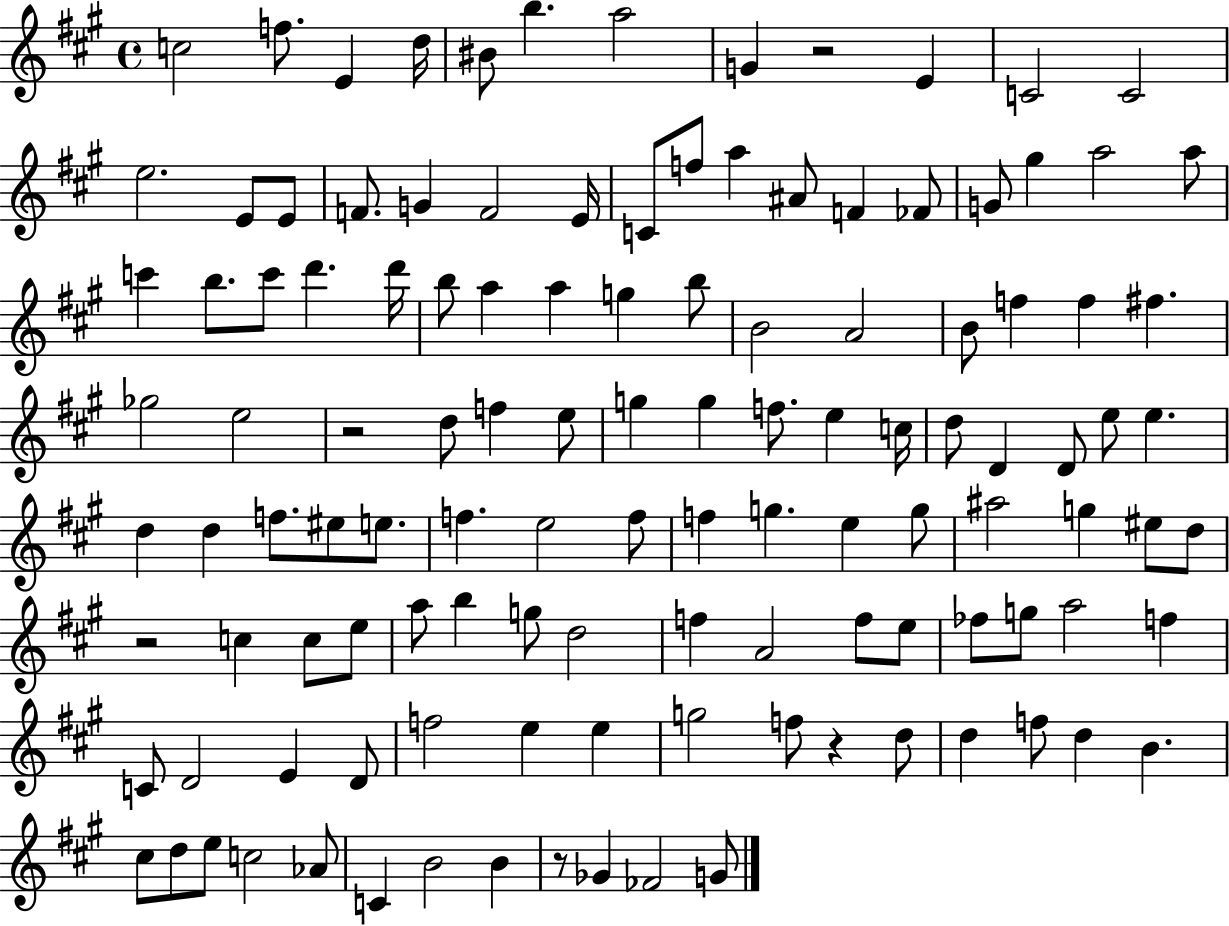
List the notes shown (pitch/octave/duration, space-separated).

C5/h F5/e. E4/q D5/s B#4/e B5/q. A5/h G4/q R/h E4/q C4/h C4/h E5/h. E4/e E4/e F4/e. G4/q F4/h E4/s C4/e F5/e A5/q A#4/e F4/q Fb4/e G4/e G#5/q A5/h A5/e C6/q B5/e. C6/e D6/q. D6/s B5/e A5/q A5/q G5/q B5/e B4/h A4/h B4/e F5/q F5/q F#5/q. Gb5/h E5/h R/h D5/e F5/q E5/e G5/q G5/q F5/e. E5/q C5/s D5/e D4/q D4/e E5/e E5/q. D5/q D5/q F5/e. E#5/e E5/e. F5/q. E5/h F5/e F5/q G5/q. E5/q G5/e A#5/h G5/q E#5/e D5/e R/h C5/q C5/e E5/e A5/e B5/q G5/e D5/h F5/q A4/h F5/e E5/e Fb5/e G5/e A5/h F5/q C4/e D4/h E4/q D4/e F5/h E5/q E5/q G5/h F5/e R/q D5/e D5/q F5/e D5/q B4/q. C#5/e D5/e E5/e C5/h Ab4/e C4/q B4/h B4/q R/e Gb4/q Fb4/h G4/e